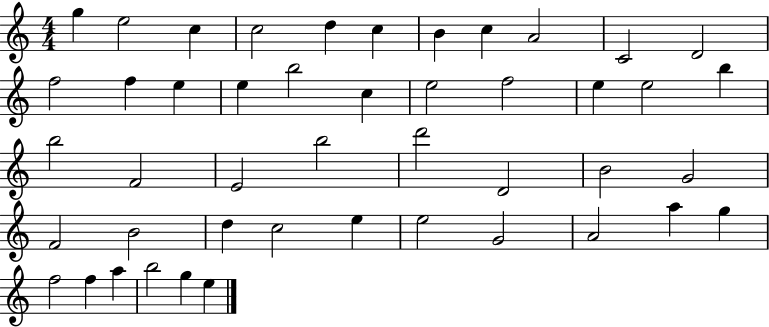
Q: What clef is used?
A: treble